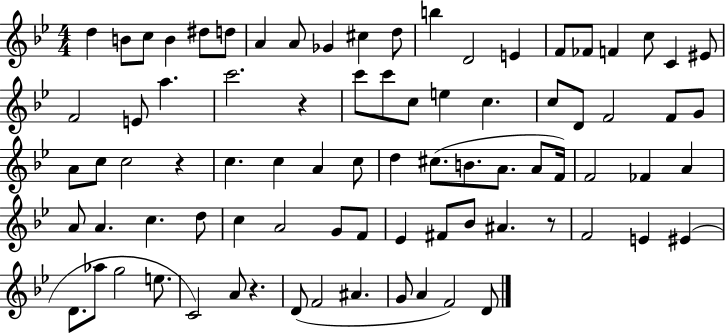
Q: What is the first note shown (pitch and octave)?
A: D5